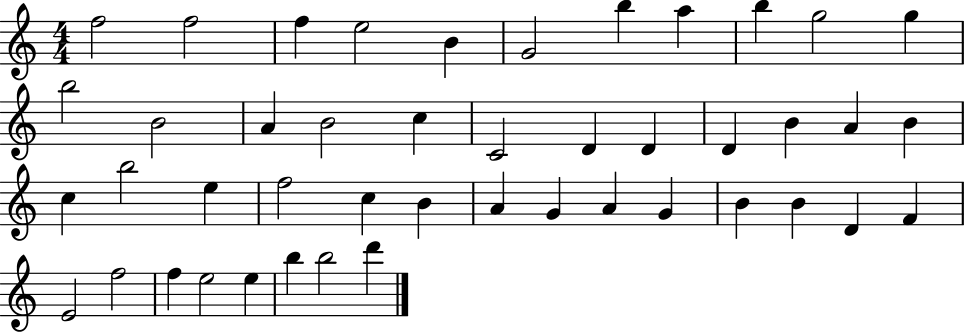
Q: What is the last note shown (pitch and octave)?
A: D6